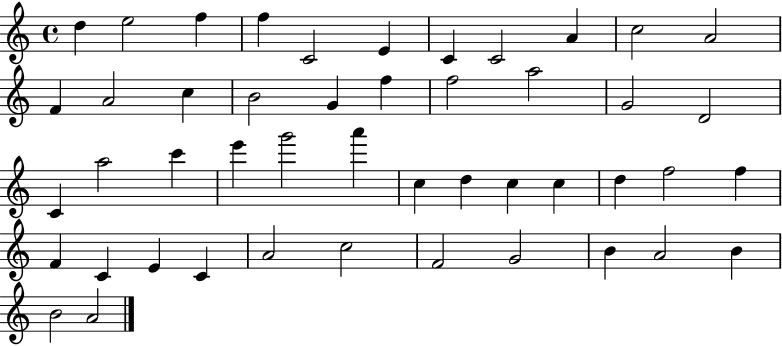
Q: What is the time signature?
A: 4/4